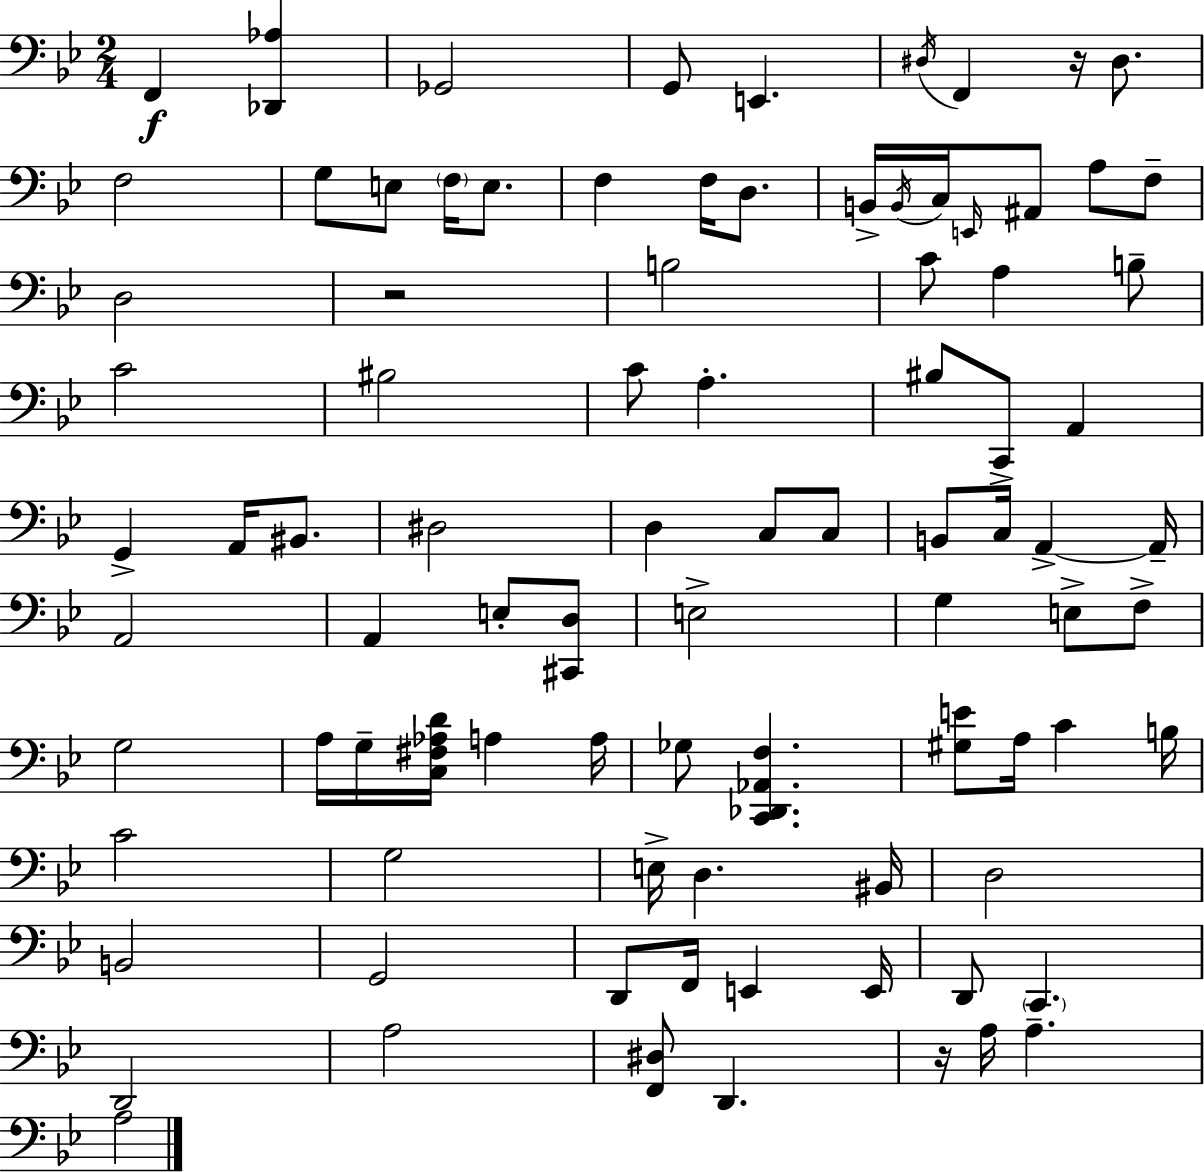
{
  \clef bass
  \numericTimeSignature
  \time 2/4
  \key g \minor
  f,4\f <des, aes>4 | ges,2 | g,8 e,4. | \acciaccatura { dis16 } f,4 r16 dis8. | \break f2 | g8 e8 \parenthesize f16 e8. | f4 f16 d8. | b,16-> \acciaccatura { b,16 } c16 \grace { e,16 } ais,8 a8 f8-- | \break d2 | r2 | b2 | c'8 a4 b8-- | \break c'2 | bis2 | c'8 a4.-. | bis8 c,8-> a,4 | \break g,4-> a,16 bis,8. | dis2 | d4 c8 c8 | b,8 c16 a,4->~ a,16-- | \break a,2 | a,4 e8-. <cis, d>8 | e2-> | g4 e8-> f8-> | \break g2 | a16 g16-- <c fis aes d'>16 a4 a16 | ges8 <c, des, aes, f>4. | <gis e'>8 a16 c'4 b16 | \break c'2 | g2 | e16-> d4. bis,16 | d2 | \break b,2 | g,2 | d,8 f,16 e,4 e,16 | d,8 \parenthesize c,4. | \break d,2 | a2 | <f, dis>8 d,4. | r16 a16 a4.-- | \break a2 | \bar "|."
}